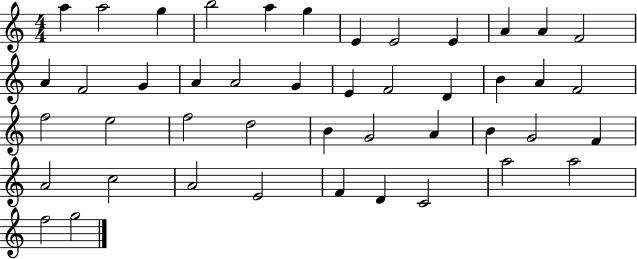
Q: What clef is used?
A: treble